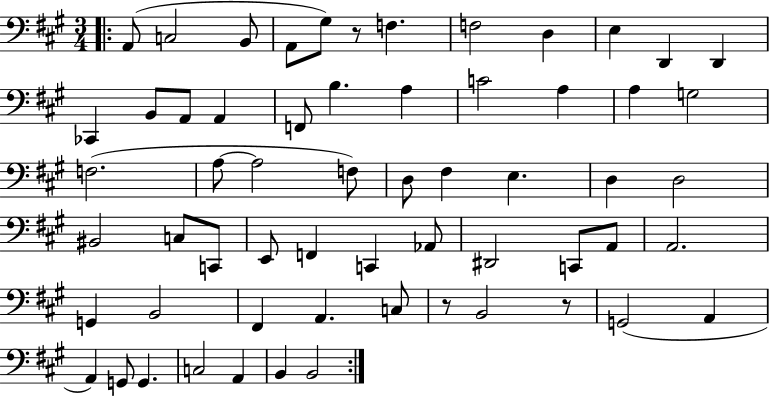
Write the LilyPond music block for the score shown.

{
  \clef bass
  \numericTimeSignature
  \time 3/4
  \key a \major
  \repeat volta 2 { \bar ".|:" a,8( c2 b,8 | a,8 gis8) r8 f4. | f2 d4 | e4 d,4 d,4 | \break ces,4 b,8 a,8 a,4 | f,8 b4. a4 | c'2 a4 | a4 g2 | \break f2.( | a8~ a2 f8) | d8 fis4 e4. | d4 d2 | \break bis,2 c8 c,8 | e,8 f,4 c,4 aes,8 | dis,2 c,8 a,8 | a,2. | \break g,4 b,2 | fis,4 a,4. c8 | r8 b,2 r8 | g,2( a,4 | \break a,4) g,8 g,4. | c2 a,4 | b,4 b,2 | }
}